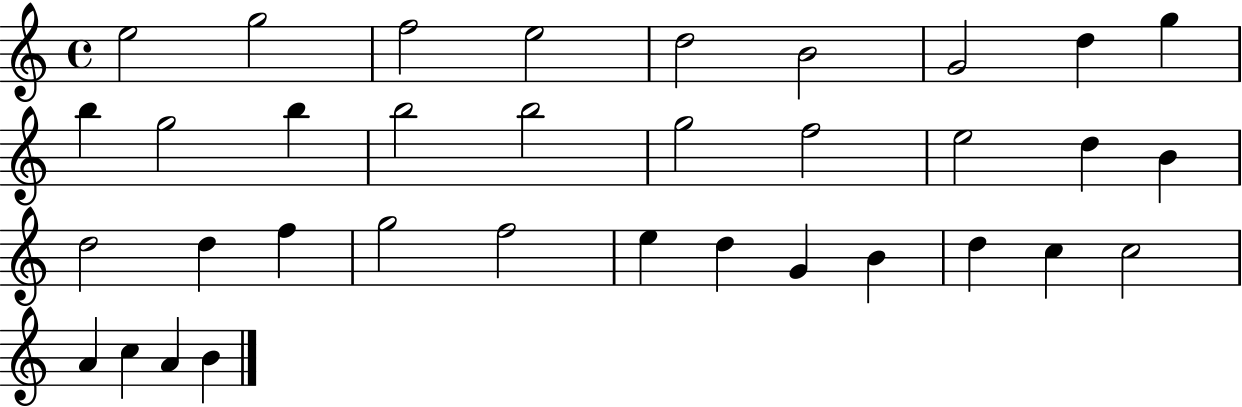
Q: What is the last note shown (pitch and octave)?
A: B4